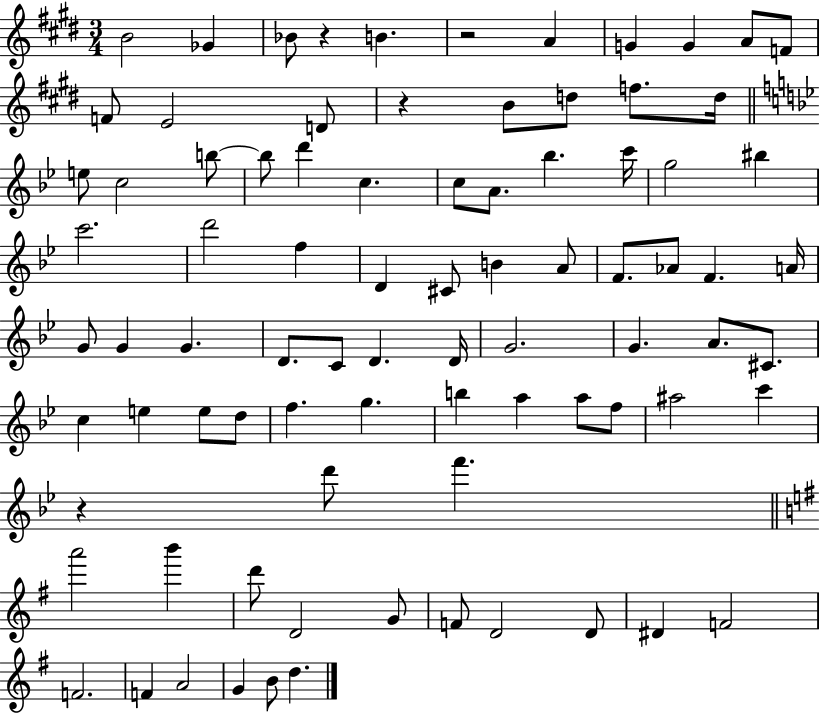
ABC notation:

X:1
T:
M:3/4
L:1/8
K:E
B4 _G2 | _B z2 =B3 | z4 A2 | =G2 =G2 A =F |
=F E4 =D | z2 B =d =f3/2 =d/2 ||
K:Bb
=e c4 =b- | =b d'2 c3 | c A3/2 b3 c'/2 | g4 ^b2 |
c'6 | d'4 f2 | D2 ^C =B2 A | F3/2 _A F3 =A/2 |
G G2 G3 | D3/2 C D3 D/2 | G6 | G3 A3/2 ^C3/2 |
c2 =e2 =e d | f3 g3 | =b2 a2 a f | ^a4 c'2 |
z2 d' f'3 ||
K:Em
a'4 b'2 | d' D4 G | =F D4 D | ^D2 =F4 |
=F6 | =F2 A4 | G2 B d3 |]